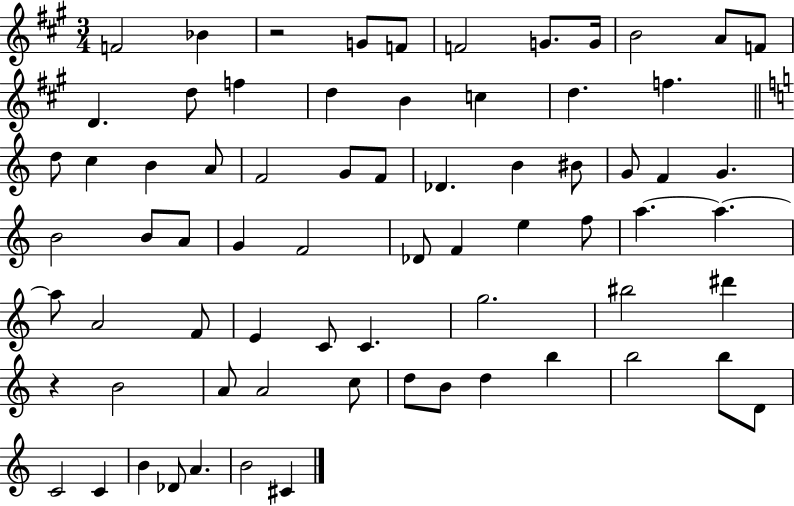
{
  \clef treble
  \numericTimeSignature
  \time 3/4
  \key a \major
  f'2 bes'4 | r2 g'8 f'8 | f'2 g'8. g'16 | b'2 a'8 f'8 | \break d'4. d''8 f''4 | d''4 b'4 c''4 | d''4. f''4. | \bar "||" \break \key c \major d''8 c''4 b'4 a'8 | f'2 g'8 f'8 | des'4. b'4 bis'8 | g'8 f'4 g'4. | \break b'2 b'8 a'8 | g'4 f'2 | des'8 f'4 e''4 f''8 | a''4.~ a''4.~ | \break a''8 a'2 f'8 | e'4 c'8 c'4. | g''2. | bis''2 dis'''4 | \break r4 b'2 | a'8 a'2 c''8 | d''8 b'8 d''4 b''4 | b''2 b''8 d'8 | \break c'2 c'4 | b'4 des'8 a'4. | b'2 cis'4 | \bar "|."
}